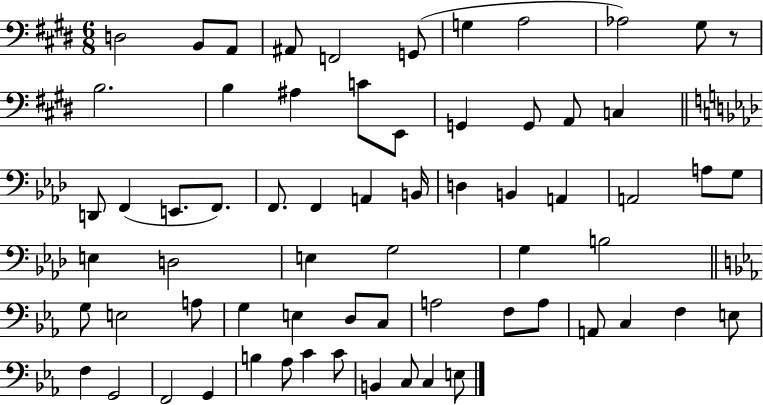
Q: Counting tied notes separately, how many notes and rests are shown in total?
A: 66